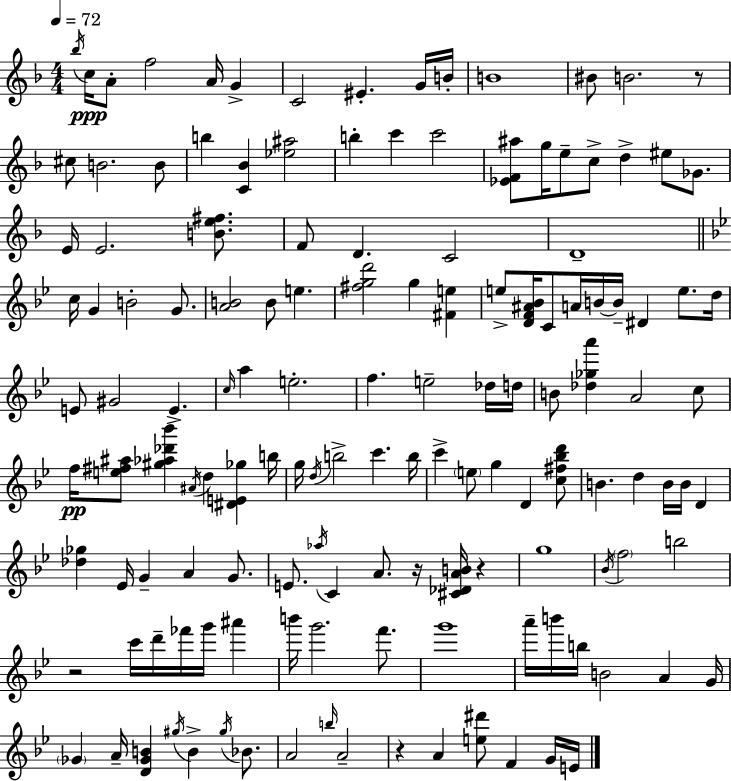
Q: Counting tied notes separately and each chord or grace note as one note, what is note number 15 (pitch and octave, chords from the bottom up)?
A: B4